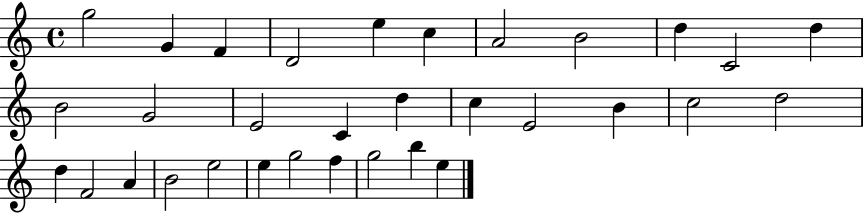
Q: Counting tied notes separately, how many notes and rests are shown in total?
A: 32